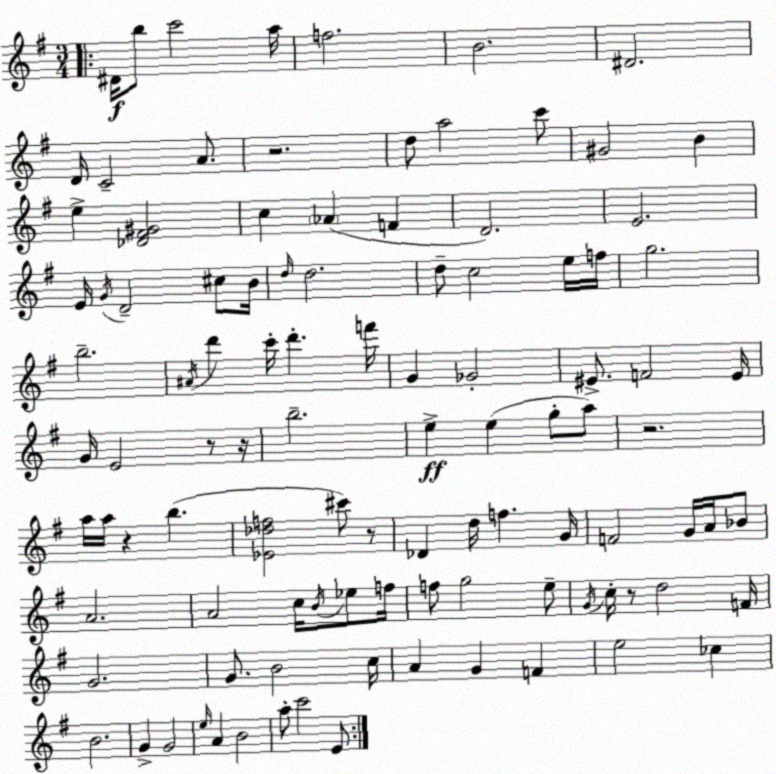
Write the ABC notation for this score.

X:1
T:
M:3/4
L:1/8
K:Em
|: !f!^D/2 b c'4 a/2 | =f6 | B6 | ^D6 |
D/2 !tenuto!C4 A3/2 | z6 | d a4 c' | ^G4 B2 |
!accent!e2 [_DF^G]4 | c2 (_A2 =F2 | D6) | E6 |
E/2 {/G/2} !tenuto!D4 ^c B/2 | {d/2} d6 | !tenuto!d c4 e/2 =f/2 | g6 |
!tenuto!b6 | {/^A/2} d'2 .c'/2 .d'3 =f'/2 | G2 ._G4 | !accent!^E3/2 =F4 ^E/2 |
G/2 E4 z z/2 | !tenuto!b6 | !ff!!accent!e2 (e2 .g a) | z6 |
a/2 a/2 z2 (b3 | [_E_d=f]4 ^c') z | _D2 =d/2 =f3 G/2 | =F4 G/2 A/2 _B |
A6 | A4 c/2 {/B/2} _e =f/2 | =f g4 !tenuto!e | {/G/2} .c/2 z d4 =F/2 |
G6 | G3/2 B4 c/2 | A2 G2 =F2 | e4 _c2 |
B6 | !accent!G2 G4 | {e/2} A2 B4 | .a c'4 E :|